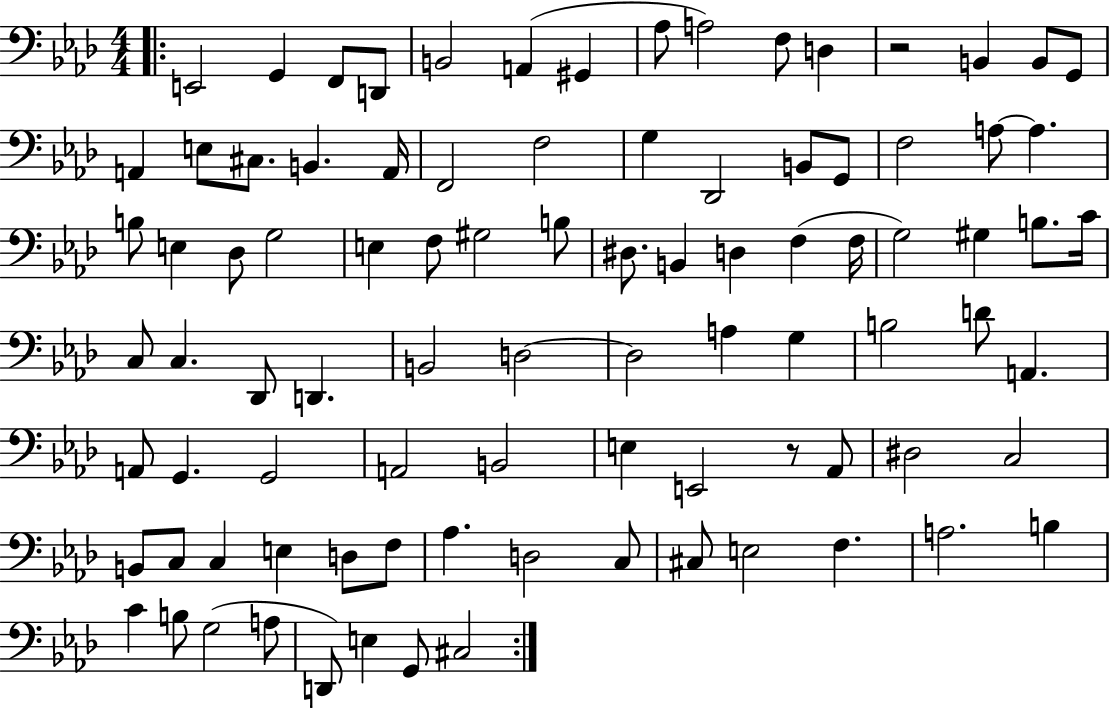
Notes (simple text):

E2/h G2/q F2/e D2/e B2/h A2/q G#2/q Ab3/e A3/h F3/e D3/q R/h B2/q B2/e G2/e A2/q E3/e C#3/e. B2/q. A2/s F2/h F3/h G3/q Db2/h B2/e G2/e F3/h A3/e A3/q. B3/e E3/q Db3/e G3/h E3/q F3/e G#3/h B3/e D#3/e. B2/q D3/q F3/q F3/s G3/h G#3/q B3/e. C4/s C3/e C3/q. Db2/e D2/q. B2/h D3/h D3/h A3/q G3/q B3/h D4/e A2/q. A2/e G2/q. G2/h A2/h B2/h E3/q E2/h R/e Ab2/e D#3/h C3/h B2/e C3/e C3/q E3/q D3/e F3/e Ab3/q. D3/h C3/e C#3/e E3/h F3/q. A3/h. B3/q C4/q B3/e G3/h A3/e D2/e E3/q G2/e C#3/h